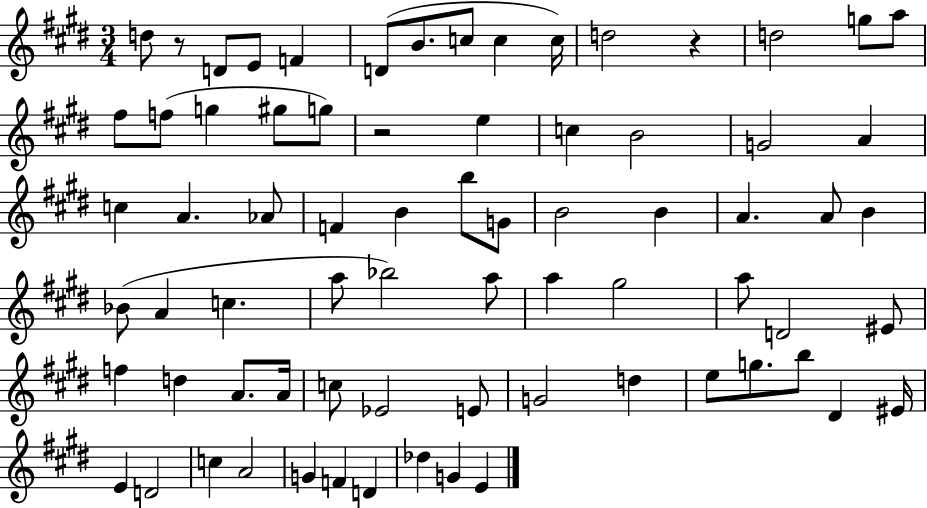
D5/e R/e D4/e E4/e F4/q D4/e B4/e. C5/e C5/q C5/s D5/h R/q D5/h G5/e A5/e F#5/e F5/e G5/q G#5/e G5/e R/h E5/q C5/q B4/h G4/h A4/q C5/q A4/q. Ab4/e F4/q B4/q B5/e G4/e B4/h B4/q A4/q. A4/e B4/q Bb4/e A4/q C5/q. A5/e Bb5/h A5/e A5/q G#5/h A5/e D4/h E#4/e F5/q D5/q A4/e. A4/s C5/e Eb4/h E4/e G4/h D5/q E5/e G5/e. B5/e D#4/q E#4/s E4/q D4/h C5/q A4/h G4/q F4/q D4/q Db5/q G4/q E4/q